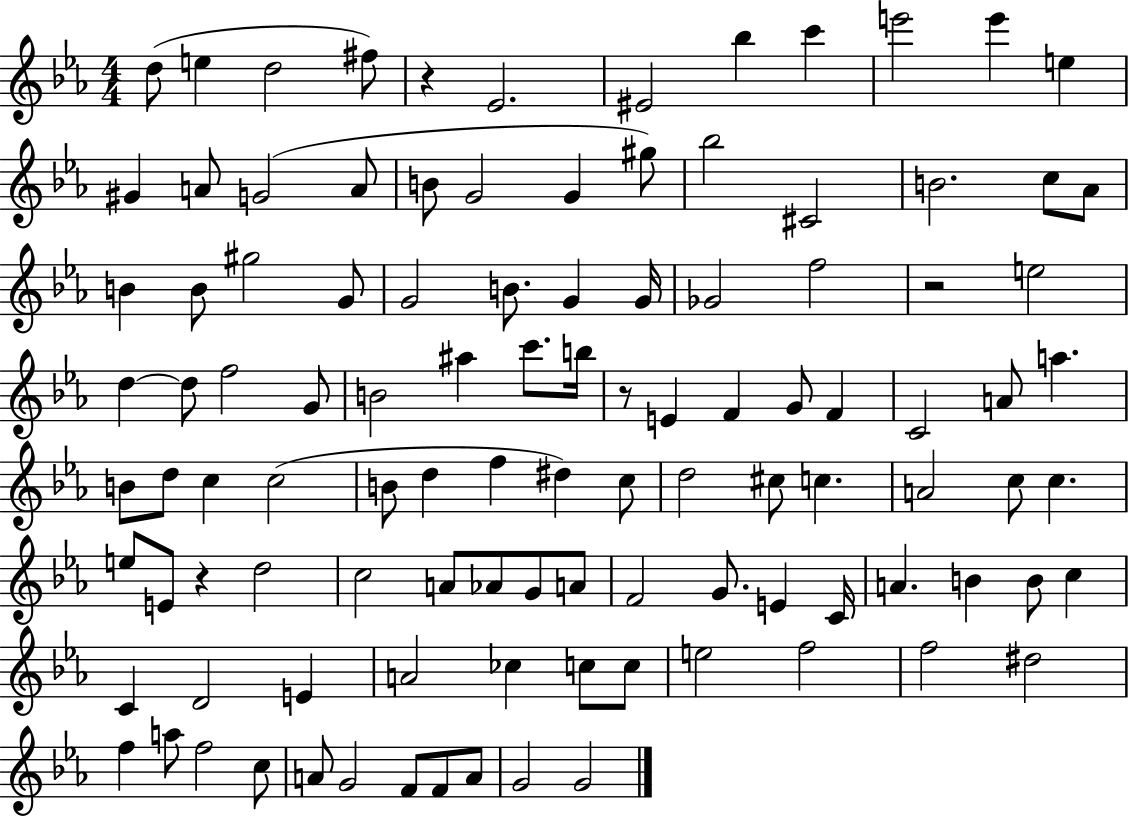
{
  \clef treble
  \numericTimeSignature
  \time 4/4
  \key ees \major
  d''8( e''4 d''2 fis''8) | r4 ees'2. | eis'2 bes''4 c'''4 | e'''2 e'''4 e''4 | \break gis'4 a'8 g'2( a'8 | b'8 g'2 g'4 gis''8) | bes''2 cis'2 | b'2. c''8 aes'8 | \break b'4 b'8 gis''2 g'8 | g'2 b'8. g'4 g'16 | ges'2 f''2 | r2 e''2 | \break d''4~ d''8 f''2 g'8 | b'2 ais''4 c'''8. b''16 | r8 e'4 f'4 g'8 f'4 | c'2 a'8 a''4. | \break b'8 d''8 c''4 c''2( | b'8 d''4 f''4 dis''4) c''8 | d''2 cis''8 c''4. | a'2 c''8 c''4. | \break e''8 e'8 r4 d''2 | c''2 a'8 aes'8 g'8 a'8 | f'2 g'8. e'4 c'16 | a'4. b'4 b'8 c''4 | \break c'4 d'2 e'4 | a'2 ces''4 c''8 c''8 | e''2 f''2 | f''2 dis''2 | \break f''4 a''8 f''2 c''8 | a'8 g'2 f'8 f'8 a'8 | g'2 g'2 | \bar "|."
}